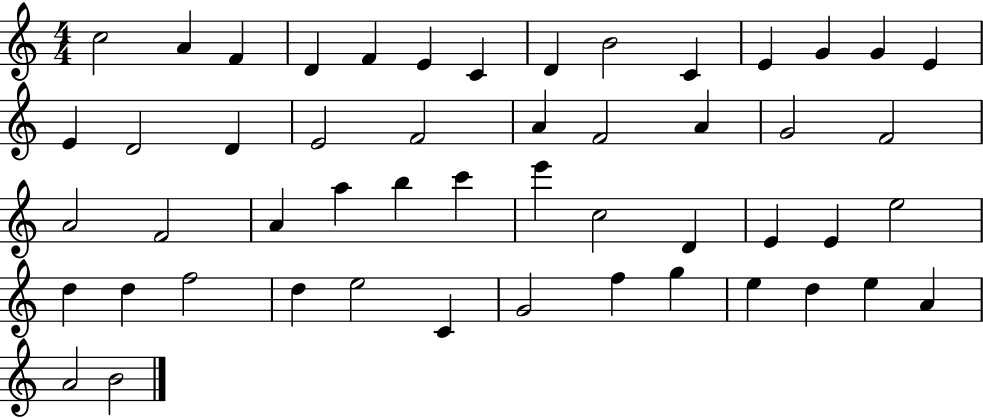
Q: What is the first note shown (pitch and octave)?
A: C5